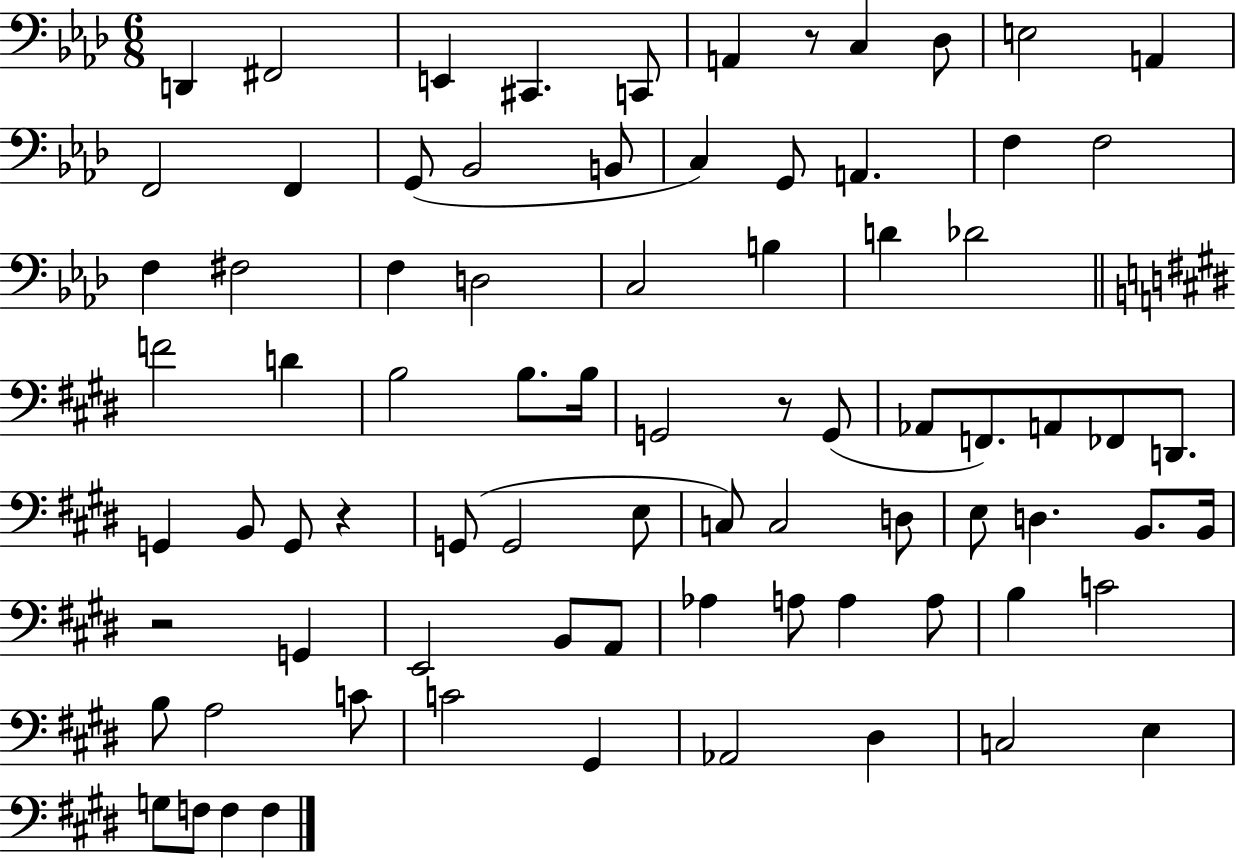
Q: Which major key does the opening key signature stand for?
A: Ab major